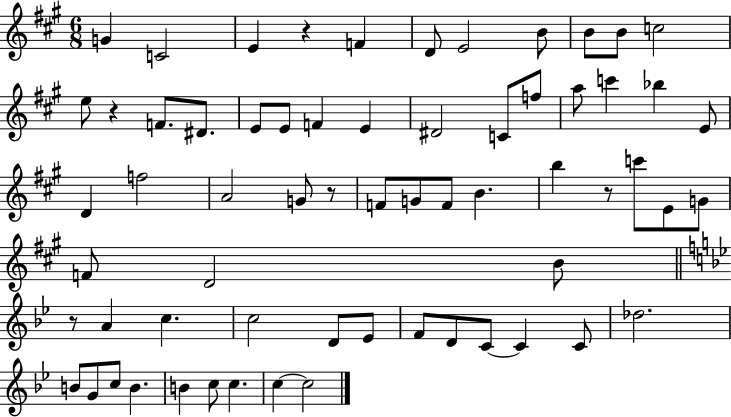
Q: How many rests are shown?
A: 5